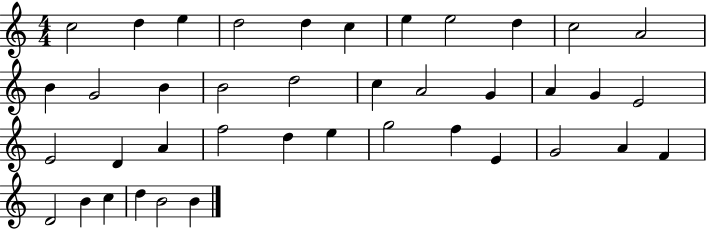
{
  \clef treble
  \numericTimeSignature
  \time 4/4
  \key c \major
  c''2 d''4 e''4 | d''2 d''4 c''4 | e''4 e''2 d''4 | c''2 a'2 | \break b'4 g'2 b'4 | b'2 d''2 | c''4 a'2 g'4 | a'4 g'4 e'2 | \break e'2 d'4 a'4 | f''2 d''4 e''4 | g''2 f''4 e'4 | g'2 a'4 f'4 | \break d'2 b'4 c''4 | d''4 b'2 b'4 | \bar "|."
}